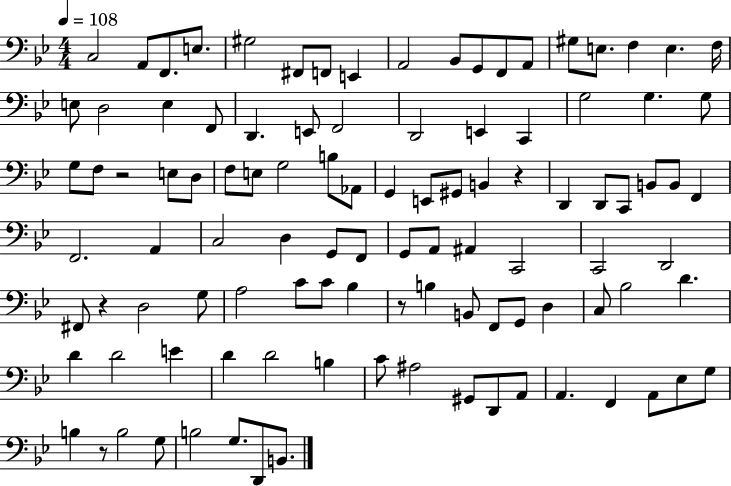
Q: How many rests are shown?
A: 5